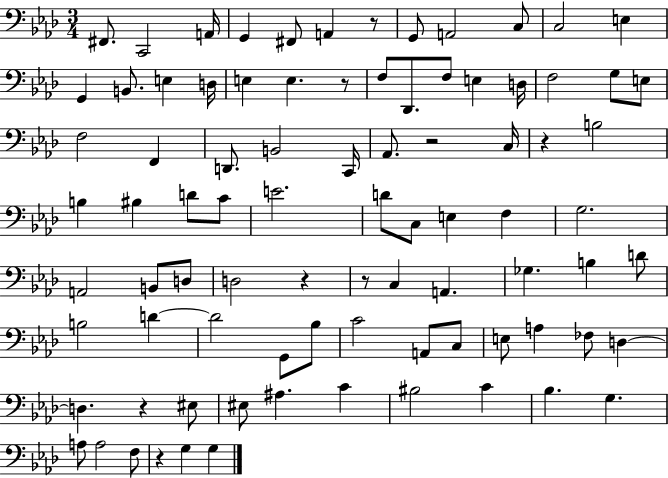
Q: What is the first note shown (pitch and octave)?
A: F#2